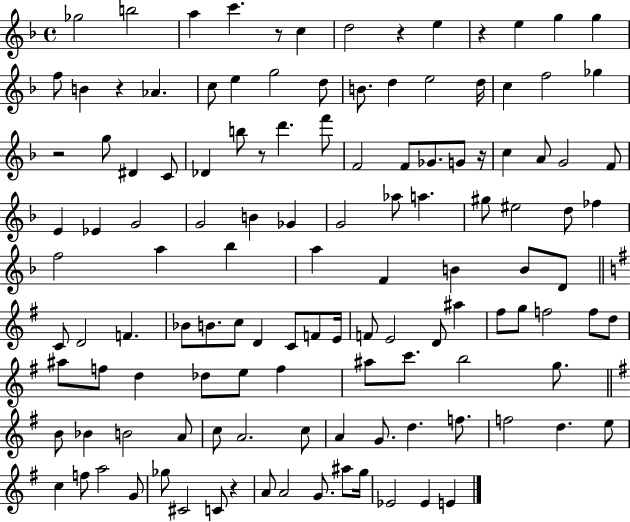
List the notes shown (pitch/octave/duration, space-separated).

Gb5/h B5/h A5/q C6/q. R/e C5/q D5/h R/q E5/q R/q E5/q G5/q G5/q F5/e B4/q R/q Ab4/q. C5/e E5/q G5/h D5/e B4/e. D5/q E5/h D5/s C5/q F5/h Gb5/q R/h G5/e D#4/q C4/e Db4/q B5/e R/e D6/q. F6/e F4/h F4/e Gb4/e. G4/e R/s C5/q A4/e G4/h F4/e E4/q Eb4/q G4/h G4/h B4/q Gb4/q G4/h Ab5/e A5/q. G#5/e E#5/h D5/e Fb5/q F5/h A5/q Bb5/q A5/q F4/q B4/q B4/e D4/e C4/e D4/h F4/q. Bb4/e B4/e. C5/e D4/q C4/e F4/e E4/s F4/e E4/h D4/e A#5/q F#5/e G5/e F5/h F5/e D5/e A#5/e F5/e D5/q Db5/e E5/e F5/q A#5/e C6/e. B5/h G5/e. B4/e Bb4/q B4/h A4/e C5/e A4/h. C5/e A4/q G4/e. D5/q. F5/e. F5/h D5/q. E5/e C5/q F5/e A5/h G4/e Gb5/e C#4/h C4/e R/q A4/e A4/h G4/e. A#5/e G5/s Eb4/h Eb4/q E4/q